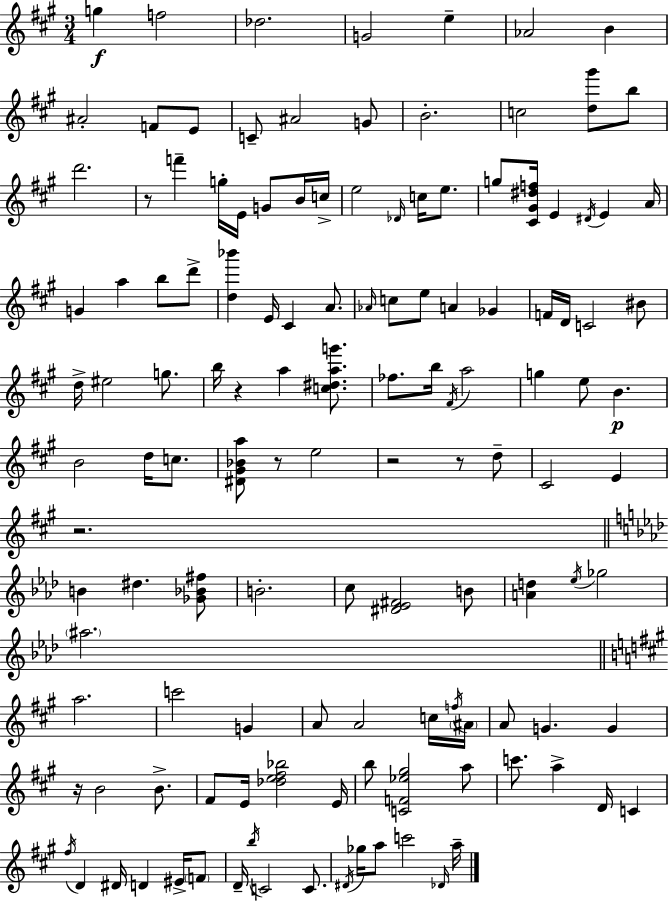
{
  \clef treble
  \numericTimeSignature
  \time 3/4
  \key a \major
  g''4\f f''2 | des''2. | g'2 e''4-- | aes'2 b'4 | \break ais'2-. f'8 e'8 | c'8-- ais'2 g'8 | b'2.-. | c''2 <d'' gis'''>8 b''8 | \break d'''2. | r8 f'''4-- g''16-. e'16 g'8 b'16 c''16-> | e''2 \grace { des'16 } c''16 e''8. | g''8 <cis' gis' dis'' f''>16 e'4 \acciaccatura { dis'16 } e'4 a'16 | \break g'4 a''4 b''8 d'''8-> | <d'' bes'''>4 e'16 cis'4 a'8. | \grace { aes'16 } c''8 e''8 a'4 ges'4 | f'16 d'16 c'2 bis'8 | \break d''16-> eis''2 g''8. | b''16 r4 a''4 <c'' dis'' a'' g'''>8. | fes''8. b''16 \acciaccatura { fis'16 } a''2 | g''4 e''8 b'4.\p | \break b'2 d''16 c''8. | <dis' gis' bes' a''>8 r8 e''2 | r2 r8 d''8-- | cis'2 e'4 | \break r2. | \bar "||" \break \key f \minor b'4 dis''4. <ges' bes' fis''>8 | b'2.-. | c''8 <dis' ees' fis'>2 b'8 | <a' d''>4 \acciaccatura { ees''16 } ges''2 | \break \parenthesize ais''2. | \bar "||" \break \key a \major a''2. | c'''2 g'4 | a'8 a'2 c''16 \acciaccatura { f''16 } \parenthesize ais'16 | a'8 g'4. g'4 | \break r16 b'2 b'8.-> | fis'8 e'16 <des'' e'' fis'' bes''>2 e'16 | b''8 <c' f' ees'' gis''>2 a''8 | c'''8. a''4-> d'16 c'4 | \break \acciaccatura { fis''16 } d'4 dis'16 d'4 eis'16-> \parenthesize f'8 | d'16-- \acciaccatura { b''16 } c'2 c'8. | \acciaccatura { dis'16 } ges''16 a''8 c'''2 \grace { des'16 } a''16-- | \bar "|."
}